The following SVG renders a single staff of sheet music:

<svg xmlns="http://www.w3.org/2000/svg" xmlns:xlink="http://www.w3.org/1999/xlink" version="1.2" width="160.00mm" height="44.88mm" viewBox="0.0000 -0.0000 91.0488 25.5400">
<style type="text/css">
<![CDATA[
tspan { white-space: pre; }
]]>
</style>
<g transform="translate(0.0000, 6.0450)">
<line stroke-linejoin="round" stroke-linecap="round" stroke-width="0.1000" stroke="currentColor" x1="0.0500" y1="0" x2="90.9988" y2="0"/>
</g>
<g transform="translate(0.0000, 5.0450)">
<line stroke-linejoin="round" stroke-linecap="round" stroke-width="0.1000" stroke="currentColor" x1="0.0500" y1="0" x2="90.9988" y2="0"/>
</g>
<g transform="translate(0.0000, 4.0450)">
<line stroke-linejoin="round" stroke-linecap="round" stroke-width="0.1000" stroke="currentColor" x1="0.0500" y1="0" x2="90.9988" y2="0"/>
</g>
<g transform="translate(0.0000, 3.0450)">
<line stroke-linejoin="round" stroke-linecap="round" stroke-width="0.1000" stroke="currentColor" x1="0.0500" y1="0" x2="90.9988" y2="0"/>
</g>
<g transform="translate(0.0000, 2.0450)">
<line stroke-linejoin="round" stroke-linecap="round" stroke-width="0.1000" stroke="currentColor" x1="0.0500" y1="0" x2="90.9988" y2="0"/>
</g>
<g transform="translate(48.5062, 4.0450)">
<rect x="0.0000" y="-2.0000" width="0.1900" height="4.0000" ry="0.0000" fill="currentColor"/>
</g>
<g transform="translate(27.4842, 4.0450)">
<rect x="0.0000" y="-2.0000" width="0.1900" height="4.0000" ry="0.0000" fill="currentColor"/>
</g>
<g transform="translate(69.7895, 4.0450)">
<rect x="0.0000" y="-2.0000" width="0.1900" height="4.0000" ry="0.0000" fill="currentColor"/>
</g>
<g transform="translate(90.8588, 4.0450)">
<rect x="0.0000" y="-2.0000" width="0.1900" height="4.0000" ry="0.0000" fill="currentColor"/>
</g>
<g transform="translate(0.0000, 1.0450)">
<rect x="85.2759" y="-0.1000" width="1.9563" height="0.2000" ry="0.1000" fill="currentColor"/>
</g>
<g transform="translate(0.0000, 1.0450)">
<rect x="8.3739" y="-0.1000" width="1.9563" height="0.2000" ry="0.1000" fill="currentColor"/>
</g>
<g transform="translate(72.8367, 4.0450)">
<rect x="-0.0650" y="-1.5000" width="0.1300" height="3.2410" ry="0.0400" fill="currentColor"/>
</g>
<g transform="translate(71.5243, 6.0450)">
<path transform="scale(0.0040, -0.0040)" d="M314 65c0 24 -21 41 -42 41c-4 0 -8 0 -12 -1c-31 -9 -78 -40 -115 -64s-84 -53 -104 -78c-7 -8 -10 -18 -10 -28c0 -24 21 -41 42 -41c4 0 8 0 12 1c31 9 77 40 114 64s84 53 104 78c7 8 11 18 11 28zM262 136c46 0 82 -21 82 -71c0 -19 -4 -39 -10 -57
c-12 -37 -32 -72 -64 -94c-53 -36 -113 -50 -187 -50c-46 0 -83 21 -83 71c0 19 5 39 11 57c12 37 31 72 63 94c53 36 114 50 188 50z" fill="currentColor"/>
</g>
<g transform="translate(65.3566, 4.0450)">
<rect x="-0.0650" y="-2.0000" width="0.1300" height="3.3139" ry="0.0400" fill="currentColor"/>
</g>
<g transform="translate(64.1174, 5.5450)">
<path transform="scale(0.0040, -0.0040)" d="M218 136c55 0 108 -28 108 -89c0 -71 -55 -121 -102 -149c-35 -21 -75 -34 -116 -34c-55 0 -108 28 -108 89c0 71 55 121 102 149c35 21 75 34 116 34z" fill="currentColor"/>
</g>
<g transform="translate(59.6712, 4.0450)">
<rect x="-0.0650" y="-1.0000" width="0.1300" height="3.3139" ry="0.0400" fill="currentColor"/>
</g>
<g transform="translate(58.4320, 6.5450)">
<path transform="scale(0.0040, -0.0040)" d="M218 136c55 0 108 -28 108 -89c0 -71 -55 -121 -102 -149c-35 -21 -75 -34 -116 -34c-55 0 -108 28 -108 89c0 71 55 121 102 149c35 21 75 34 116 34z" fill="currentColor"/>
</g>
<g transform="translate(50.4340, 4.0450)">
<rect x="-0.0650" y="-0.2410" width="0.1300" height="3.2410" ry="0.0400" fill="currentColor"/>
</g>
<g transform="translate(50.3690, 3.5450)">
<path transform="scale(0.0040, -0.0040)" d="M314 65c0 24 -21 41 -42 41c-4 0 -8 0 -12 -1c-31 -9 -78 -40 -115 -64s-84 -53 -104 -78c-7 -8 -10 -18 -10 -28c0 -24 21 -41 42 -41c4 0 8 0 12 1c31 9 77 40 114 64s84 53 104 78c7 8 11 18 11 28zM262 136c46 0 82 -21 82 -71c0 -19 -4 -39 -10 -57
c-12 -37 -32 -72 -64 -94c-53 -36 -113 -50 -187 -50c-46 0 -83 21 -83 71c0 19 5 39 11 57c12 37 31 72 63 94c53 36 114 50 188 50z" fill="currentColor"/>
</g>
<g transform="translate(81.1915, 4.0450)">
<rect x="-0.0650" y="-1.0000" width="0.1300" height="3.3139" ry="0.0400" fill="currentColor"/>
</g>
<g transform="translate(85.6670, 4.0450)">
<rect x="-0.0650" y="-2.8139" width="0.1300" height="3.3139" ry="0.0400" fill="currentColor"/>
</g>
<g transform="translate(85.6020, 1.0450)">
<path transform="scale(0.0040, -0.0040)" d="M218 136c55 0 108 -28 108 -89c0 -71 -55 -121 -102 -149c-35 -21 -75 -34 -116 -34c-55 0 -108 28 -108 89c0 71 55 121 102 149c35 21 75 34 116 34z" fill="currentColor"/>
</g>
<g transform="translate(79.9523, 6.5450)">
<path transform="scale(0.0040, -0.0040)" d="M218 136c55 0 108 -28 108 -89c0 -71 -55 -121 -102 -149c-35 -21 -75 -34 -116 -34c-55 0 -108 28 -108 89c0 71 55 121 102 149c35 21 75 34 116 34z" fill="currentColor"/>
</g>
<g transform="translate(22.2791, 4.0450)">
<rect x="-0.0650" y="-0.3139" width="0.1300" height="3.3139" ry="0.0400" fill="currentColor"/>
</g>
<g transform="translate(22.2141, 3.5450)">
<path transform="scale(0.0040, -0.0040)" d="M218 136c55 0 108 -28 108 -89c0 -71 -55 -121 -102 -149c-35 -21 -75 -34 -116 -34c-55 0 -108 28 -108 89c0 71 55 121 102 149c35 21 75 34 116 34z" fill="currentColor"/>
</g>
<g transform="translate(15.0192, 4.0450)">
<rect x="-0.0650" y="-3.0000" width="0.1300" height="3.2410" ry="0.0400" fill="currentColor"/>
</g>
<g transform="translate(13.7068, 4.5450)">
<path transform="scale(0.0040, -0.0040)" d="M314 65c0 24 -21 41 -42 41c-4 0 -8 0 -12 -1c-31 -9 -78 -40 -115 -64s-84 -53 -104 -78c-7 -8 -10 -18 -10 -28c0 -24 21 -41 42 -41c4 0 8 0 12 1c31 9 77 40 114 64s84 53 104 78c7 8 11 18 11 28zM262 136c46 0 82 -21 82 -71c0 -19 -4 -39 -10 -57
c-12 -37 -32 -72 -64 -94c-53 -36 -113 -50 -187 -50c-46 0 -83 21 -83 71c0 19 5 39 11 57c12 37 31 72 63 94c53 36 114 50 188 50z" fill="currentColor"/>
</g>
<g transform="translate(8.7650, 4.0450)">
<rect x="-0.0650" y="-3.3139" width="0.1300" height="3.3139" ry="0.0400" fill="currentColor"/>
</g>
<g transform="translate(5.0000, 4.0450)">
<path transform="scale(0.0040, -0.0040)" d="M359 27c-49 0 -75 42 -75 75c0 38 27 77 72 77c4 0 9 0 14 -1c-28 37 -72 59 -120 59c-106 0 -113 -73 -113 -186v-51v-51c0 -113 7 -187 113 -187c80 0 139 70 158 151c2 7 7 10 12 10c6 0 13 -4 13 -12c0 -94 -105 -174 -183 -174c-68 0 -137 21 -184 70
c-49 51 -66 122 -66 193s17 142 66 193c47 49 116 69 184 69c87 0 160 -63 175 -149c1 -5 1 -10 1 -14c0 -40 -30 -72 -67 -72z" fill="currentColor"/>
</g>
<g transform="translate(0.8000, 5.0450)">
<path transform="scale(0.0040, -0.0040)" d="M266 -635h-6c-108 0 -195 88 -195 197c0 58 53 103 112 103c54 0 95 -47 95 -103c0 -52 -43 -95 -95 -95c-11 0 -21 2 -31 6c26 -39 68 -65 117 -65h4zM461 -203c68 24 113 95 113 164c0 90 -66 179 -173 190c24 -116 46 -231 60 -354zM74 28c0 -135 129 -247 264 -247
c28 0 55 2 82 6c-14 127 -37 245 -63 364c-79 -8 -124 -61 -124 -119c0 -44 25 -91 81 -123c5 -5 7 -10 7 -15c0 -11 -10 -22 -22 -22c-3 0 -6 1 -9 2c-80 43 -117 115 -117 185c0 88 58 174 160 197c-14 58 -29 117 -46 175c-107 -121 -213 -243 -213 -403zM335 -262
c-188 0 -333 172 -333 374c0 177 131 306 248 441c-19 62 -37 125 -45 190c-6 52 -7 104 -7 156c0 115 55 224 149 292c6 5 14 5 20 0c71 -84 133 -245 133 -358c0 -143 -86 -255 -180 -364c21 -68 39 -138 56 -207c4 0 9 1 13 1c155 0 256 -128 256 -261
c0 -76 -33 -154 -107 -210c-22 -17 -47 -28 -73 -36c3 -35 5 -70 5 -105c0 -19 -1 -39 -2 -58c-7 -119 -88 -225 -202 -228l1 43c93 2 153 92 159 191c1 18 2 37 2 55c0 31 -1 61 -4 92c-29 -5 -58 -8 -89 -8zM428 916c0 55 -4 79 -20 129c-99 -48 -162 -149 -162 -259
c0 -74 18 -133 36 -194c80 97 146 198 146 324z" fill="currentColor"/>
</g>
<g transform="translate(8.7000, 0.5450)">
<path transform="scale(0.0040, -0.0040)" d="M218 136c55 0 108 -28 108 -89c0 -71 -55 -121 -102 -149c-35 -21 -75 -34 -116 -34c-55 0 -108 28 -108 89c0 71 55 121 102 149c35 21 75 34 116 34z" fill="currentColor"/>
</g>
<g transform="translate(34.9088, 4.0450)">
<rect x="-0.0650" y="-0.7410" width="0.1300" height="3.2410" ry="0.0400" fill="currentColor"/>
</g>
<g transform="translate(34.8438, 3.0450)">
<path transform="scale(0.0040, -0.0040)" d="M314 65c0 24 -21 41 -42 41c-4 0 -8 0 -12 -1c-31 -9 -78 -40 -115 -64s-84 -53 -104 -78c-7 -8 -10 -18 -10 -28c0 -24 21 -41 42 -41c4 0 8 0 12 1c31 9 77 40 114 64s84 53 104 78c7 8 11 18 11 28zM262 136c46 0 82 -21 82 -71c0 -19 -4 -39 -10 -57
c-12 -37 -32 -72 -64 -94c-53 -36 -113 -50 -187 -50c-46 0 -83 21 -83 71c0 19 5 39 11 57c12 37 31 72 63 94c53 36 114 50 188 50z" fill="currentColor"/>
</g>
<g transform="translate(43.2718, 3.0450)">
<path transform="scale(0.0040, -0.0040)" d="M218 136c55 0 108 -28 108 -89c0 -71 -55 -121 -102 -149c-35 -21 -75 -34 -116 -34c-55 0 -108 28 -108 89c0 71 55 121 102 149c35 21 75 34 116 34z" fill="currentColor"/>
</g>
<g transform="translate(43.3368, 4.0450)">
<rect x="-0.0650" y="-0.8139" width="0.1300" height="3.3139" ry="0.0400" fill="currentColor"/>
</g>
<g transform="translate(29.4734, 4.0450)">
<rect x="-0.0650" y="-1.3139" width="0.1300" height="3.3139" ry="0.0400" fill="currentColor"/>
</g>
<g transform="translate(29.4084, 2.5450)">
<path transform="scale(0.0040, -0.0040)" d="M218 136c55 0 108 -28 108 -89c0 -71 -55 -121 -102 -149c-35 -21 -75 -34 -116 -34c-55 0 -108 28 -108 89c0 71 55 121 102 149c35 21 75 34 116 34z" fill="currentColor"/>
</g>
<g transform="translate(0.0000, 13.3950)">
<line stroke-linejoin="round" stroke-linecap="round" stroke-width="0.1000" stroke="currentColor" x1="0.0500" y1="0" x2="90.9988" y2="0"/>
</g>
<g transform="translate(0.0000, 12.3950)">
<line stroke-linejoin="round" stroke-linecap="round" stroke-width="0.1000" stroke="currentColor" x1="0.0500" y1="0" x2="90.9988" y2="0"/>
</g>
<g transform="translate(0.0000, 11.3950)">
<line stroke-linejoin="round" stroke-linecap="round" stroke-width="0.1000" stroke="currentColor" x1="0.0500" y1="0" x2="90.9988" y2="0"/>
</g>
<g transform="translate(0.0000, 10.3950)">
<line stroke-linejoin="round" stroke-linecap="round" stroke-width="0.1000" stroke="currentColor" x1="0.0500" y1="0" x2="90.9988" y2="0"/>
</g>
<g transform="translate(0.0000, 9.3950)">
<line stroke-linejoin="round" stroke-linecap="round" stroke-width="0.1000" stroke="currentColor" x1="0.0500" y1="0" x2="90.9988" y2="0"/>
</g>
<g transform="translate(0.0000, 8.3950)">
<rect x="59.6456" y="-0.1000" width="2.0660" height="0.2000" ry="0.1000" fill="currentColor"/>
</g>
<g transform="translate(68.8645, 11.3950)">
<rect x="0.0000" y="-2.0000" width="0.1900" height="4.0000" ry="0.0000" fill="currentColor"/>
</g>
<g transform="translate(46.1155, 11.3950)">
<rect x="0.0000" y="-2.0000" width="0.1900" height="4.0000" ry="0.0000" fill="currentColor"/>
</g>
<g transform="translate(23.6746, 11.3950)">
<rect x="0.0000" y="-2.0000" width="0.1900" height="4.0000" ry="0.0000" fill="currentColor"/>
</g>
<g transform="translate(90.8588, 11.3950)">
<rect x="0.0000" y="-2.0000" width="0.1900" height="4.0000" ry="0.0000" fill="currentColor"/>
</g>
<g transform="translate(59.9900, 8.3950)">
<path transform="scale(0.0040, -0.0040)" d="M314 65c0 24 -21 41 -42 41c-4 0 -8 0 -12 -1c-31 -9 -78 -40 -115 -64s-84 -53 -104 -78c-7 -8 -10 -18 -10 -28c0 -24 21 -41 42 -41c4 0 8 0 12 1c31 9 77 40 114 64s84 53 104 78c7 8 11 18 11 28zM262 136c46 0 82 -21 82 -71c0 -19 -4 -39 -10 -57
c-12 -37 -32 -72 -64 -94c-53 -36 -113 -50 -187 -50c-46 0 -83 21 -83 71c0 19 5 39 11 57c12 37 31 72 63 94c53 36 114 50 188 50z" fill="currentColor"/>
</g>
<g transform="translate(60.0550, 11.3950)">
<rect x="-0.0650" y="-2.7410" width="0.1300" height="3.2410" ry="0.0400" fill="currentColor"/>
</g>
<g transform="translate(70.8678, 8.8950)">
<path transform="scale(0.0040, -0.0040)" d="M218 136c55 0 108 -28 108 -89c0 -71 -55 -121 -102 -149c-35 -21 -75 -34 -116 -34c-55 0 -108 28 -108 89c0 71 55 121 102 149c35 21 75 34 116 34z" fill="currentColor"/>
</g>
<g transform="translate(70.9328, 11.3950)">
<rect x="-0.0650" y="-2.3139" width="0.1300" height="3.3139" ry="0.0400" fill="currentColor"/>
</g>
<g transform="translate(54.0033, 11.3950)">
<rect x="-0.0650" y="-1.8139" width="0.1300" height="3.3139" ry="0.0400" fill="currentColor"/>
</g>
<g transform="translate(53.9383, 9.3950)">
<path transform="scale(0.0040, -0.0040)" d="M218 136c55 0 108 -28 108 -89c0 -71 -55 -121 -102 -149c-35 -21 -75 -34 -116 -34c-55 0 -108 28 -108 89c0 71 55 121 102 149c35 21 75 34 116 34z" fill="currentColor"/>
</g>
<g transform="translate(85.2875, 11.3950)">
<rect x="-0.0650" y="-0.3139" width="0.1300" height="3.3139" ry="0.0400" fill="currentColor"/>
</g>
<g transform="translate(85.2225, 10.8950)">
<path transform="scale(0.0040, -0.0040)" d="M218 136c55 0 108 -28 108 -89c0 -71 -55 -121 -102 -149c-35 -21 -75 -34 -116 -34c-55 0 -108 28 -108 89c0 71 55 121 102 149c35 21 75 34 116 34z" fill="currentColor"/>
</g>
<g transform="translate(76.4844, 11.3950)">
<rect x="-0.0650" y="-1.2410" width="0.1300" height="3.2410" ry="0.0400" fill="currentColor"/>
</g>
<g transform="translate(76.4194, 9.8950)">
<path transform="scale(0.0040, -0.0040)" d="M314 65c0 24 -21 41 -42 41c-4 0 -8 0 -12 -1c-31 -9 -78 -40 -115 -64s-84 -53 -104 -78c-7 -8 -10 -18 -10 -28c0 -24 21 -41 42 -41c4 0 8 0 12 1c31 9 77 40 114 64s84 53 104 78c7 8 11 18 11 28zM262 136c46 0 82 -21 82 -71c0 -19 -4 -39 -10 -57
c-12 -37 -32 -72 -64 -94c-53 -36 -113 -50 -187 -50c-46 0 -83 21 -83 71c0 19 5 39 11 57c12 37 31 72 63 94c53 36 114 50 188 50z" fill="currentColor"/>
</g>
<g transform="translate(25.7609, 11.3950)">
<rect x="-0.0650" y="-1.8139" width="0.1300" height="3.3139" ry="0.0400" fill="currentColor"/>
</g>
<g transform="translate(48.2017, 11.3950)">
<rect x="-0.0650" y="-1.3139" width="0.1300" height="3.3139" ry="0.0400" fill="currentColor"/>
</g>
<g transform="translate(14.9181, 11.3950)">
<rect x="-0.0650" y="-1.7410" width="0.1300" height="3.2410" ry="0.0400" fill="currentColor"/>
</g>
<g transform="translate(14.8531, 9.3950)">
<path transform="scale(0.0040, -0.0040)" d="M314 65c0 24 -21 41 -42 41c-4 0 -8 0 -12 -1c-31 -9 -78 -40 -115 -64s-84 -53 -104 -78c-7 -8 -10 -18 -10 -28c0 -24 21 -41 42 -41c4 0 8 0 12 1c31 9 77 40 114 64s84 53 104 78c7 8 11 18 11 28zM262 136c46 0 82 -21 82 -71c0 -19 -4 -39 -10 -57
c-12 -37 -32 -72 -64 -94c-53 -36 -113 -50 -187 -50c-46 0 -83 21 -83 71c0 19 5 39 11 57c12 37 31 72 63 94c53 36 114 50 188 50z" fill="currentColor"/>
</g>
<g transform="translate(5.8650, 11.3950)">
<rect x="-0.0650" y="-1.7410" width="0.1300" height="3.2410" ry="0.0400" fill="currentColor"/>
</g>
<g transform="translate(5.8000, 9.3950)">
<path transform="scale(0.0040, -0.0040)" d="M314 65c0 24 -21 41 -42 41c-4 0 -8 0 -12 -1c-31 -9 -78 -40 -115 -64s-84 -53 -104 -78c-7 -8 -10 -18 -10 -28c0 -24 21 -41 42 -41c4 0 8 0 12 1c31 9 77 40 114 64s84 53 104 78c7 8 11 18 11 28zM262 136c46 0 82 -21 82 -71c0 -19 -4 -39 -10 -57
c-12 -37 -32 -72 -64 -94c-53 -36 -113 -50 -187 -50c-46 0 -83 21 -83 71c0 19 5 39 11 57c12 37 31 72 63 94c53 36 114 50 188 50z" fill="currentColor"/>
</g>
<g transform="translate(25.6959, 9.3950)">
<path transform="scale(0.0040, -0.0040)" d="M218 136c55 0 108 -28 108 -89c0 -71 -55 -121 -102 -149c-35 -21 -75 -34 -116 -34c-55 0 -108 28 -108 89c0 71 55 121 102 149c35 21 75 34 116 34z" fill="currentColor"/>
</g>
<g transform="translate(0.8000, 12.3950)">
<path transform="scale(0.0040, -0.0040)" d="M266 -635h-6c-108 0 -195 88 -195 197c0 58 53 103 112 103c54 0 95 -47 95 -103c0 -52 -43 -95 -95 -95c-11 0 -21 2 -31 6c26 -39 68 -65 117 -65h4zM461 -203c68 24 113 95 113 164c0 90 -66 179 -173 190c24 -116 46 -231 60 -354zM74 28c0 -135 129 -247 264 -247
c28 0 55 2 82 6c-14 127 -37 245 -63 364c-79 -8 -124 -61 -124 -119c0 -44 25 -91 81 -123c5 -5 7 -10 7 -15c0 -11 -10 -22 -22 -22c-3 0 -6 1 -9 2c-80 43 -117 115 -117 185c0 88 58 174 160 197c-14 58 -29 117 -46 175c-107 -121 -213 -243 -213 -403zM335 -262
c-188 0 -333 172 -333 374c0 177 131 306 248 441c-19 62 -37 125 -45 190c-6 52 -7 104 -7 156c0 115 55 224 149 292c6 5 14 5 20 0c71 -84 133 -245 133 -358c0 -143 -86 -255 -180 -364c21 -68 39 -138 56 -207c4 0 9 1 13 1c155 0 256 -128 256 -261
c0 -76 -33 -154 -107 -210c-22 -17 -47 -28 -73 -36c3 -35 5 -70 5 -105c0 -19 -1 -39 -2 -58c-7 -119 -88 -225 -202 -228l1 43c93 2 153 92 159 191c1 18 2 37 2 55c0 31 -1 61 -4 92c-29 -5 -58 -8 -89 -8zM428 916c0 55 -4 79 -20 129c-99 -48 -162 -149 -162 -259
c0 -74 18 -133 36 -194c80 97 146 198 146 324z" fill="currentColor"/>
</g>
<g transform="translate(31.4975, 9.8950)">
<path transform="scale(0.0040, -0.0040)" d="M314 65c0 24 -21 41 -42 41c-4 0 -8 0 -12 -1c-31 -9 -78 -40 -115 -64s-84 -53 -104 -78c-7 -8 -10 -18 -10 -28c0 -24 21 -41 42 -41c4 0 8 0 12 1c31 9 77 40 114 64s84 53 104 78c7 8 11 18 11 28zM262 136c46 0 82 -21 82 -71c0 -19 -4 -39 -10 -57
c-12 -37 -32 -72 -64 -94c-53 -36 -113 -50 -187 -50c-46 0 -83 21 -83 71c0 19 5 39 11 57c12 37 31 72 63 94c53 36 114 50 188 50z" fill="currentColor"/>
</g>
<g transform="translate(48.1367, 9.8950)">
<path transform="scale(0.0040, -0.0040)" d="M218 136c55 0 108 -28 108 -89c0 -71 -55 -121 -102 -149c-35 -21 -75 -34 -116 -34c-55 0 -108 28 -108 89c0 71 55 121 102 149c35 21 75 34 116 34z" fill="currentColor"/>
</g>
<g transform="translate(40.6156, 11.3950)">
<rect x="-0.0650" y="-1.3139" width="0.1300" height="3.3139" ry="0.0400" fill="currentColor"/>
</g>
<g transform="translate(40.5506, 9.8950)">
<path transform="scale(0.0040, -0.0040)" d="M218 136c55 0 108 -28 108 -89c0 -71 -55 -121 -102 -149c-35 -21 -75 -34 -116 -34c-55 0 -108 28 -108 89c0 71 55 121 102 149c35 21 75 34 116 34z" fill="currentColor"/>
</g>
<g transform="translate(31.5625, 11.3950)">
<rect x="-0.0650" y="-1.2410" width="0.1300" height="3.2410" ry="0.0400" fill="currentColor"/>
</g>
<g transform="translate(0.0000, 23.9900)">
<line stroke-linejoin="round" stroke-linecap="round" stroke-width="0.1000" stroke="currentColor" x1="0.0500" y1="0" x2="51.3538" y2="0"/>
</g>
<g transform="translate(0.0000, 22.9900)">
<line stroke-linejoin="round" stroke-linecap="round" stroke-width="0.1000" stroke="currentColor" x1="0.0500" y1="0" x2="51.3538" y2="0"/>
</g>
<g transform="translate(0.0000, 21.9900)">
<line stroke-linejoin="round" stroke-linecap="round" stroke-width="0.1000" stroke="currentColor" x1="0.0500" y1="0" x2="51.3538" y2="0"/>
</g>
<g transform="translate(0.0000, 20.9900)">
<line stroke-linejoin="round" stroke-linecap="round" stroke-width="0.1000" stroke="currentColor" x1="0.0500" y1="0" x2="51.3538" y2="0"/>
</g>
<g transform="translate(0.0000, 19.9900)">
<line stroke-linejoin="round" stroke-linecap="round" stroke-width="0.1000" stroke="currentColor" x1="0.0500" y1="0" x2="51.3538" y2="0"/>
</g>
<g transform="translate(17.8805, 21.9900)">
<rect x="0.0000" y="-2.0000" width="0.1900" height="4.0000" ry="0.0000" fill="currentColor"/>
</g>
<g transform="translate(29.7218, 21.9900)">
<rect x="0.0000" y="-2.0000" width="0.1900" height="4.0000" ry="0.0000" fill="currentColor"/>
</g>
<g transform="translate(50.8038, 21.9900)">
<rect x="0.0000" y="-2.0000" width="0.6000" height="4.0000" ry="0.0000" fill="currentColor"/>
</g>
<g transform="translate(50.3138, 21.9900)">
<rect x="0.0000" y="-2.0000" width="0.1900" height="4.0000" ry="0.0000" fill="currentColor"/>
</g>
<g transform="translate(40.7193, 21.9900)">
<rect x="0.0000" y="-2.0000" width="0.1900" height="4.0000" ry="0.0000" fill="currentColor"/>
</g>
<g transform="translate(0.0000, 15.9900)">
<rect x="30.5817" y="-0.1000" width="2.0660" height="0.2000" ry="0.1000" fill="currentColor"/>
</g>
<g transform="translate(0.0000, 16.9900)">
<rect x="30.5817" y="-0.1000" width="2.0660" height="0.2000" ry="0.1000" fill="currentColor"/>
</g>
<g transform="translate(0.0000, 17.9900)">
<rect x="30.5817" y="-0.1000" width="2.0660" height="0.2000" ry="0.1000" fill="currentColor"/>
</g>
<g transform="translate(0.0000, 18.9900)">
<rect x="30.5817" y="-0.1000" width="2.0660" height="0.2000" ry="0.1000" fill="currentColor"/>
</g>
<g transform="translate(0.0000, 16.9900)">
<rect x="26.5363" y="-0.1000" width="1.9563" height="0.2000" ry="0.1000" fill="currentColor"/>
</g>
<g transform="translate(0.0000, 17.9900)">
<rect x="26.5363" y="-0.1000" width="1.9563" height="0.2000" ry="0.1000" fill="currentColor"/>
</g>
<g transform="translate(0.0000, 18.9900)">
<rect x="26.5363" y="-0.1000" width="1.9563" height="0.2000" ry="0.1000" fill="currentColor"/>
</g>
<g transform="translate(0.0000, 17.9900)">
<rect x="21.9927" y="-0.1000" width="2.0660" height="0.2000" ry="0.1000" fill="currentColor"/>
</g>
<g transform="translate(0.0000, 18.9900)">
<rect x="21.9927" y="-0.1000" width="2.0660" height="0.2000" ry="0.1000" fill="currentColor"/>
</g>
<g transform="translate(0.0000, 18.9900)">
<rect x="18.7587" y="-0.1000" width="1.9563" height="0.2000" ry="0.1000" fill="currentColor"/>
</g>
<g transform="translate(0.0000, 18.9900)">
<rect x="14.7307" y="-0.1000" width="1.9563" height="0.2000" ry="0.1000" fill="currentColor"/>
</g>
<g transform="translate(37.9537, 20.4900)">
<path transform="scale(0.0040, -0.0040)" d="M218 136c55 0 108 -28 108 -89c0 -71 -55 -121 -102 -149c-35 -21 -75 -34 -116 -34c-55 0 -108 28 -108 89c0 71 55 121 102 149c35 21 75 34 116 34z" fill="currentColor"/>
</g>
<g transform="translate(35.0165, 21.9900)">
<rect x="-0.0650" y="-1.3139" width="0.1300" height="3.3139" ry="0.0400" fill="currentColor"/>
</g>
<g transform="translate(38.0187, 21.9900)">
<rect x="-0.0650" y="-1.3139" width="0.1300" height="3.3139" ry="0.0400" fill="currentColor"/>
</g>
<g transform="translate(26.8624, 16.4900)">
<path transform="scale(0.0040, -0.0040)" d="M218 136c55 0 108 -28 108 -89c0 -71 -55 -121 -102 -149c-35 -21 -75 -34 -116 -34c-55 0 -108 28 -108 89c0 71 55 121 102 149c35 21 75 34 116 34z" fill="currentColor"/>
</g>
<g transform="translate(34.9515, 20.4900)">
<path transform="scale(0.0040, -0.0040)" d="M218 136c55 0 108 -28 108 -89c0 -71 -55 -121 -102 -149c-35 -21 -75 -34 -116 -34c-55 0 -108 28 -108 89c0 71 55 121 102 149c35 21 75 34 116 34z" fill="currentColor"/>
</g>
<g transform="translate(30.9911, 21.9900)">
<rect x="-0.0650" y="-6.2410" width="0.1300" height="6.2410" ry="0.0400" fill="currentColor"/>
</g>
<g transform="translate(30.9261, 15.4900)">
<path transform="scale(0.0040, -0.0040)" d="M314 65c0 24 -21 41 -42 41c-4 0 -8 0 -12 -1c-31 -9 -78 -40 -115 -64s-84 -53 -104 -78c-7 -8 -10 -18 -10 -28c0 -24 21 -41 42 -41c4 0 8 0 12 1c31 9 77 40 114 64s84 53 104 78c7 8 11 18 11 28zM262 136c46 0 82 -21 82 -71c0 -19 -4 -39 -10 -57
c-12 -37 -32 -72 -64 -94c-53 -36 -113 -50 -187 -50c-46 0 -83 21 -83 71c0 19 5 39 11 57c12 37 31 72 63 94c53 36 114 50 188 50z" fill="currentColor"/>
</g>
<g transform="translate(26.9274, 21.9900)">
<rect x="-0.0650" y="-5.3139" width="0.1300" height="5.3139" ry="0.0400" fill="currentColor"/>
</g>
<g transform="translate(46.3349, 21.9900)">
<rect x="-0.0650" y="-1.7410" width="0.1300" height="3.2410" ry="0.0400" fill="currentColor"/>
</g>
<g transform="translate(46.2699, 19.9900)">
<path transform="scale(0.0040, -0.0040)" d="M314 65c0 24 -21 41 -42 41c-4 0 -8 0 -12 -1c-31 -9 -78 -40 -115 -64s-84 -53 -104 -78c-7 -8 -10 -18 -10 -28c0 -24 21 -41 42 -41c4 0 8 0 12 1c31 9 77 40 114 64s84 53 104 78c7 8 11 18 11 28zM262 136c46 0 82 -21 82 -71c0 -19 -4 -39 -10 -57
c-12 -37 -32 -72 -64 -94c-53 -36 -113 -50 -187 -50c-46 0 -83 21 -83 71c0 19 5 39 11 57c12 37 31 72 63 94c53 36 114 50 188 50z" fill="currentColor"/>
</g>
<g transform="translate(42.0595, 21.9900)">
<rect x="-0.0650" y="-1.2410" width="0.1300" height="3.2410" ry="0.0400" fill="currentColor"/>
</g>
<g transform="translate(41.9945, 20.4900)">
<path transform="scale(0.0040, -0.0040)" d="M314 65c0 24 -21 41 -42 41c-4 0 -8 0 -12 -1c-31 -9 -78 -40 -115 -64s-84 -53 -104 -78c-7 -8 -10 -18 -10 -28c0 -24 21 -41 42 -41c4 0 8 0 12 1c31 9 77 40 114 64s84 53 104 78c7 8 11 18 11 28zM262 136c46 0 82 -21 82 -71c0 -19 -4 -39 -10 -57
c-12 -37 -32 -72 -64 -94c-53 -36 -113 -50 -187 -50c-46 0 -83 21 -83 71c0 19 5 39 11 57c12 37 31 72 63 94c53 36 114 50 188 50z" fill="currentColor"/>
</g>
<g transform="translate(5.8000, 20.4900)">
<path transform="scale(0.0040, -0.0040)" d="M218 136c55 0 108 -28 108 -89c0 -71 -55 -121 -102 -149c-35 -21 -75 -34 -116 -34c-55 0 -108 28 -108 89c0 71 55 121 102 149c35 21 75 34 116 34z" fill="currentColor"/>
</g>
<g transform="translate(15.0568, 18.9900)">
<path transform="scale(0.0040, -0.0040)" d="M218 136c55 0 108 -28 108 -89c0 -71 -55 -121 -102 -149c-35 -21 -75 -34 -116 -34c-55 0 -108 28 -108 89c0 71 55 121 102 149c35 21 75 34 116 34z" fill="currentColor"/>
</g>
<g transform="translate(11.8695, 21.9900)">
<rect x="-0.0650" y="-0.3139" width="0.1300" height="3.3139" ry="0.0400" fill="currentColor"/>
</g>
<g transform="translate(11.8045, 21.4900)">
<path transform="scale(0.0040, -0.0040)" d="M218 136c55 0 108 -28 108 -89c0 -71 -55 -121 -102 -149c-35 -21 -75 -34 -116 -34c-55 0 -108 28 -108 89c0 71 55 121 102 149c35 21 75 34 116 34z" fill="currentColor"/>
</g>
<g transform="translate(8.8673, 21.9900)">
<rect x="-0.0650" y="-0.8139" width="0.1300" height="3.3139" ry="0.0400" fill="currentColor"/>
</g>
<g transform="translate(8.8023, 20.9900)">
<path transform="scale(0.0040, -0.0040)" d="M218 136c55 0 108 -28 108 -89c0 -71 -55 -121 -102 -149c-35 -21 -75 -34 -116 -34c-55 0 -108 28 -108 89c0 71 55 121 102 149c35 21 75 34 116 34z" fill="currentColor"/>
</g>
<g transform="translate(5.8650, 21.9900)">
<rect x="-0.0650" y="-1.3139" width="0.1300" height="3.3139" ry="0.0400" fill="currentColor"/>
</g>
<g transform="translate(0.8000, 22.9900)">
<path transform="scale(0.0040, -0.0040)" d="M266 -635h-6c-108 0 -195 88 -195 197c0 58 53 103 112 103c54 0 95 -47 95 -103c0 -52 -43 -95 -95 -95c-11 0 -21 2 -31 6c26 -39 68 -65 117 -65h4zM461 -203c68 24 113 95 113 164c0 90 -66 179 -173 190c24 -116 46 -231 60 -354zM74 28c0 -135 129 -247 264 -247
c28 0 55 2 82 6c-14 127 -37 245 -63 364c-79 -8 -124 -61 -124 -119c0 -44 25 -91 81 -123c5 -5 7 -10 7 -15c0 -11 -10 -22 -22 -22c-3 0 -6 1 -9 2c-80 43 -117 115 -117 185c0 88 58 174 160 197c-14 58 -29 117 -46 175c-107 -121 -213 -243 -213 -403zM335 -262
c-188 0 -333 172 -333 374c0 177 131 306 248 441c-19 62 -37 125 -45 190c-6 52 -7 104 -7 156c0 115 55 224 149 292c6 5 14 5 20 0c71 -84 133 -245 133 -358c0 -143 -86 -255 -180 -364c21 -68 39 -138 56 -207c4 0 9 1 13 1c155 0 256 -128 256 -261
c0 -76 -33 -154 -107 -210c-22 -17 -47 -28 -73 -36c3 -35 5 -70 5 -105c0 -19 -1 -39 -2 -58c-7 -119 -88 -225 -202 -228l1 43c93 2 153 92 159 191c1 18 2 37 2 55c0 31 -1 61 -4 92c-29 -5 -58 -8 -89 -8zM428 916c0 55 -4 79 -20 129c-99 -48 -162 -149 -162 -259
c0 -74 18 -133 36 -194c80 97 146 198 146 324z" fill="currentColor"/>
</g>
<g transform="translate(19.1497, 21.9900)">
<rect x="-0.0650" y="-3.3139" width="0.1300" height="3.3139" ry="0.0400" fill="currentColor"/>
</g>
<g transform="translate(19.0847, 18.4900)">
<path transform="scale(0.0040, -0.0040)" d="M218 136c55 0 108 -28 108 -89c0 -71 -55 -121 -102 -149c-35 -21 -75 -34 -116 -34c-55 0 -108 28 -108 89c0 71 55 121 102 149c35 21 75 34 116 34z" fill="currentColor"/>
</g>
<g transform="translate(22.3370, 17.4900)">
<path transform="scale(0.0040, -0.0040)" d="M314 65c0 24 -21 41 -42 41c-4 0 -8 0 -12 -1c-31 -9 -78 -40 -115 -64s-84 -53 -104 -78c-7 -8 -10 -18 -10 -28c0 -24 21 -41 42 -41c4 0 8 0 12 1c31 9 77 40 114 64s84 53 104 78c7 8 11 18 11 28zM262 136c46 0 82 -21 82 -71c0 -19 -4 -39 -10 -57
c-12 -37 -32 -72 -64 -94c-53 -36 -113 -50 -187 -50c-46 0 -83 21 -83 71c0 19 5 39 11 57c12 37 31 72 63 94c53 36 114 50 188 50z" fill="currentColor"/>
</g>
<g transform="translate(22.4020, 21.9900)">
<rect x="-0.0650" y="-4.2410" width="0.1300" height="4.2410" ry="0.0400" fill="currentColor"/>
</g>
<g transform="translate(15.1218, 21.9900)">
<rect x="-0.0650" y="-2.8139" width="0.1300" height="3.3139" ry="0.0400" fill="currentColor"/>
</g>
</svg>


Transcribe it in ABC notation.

X:1
T:
M:C
L:1/8
K:C
b2 A4 c2 | e2 d4 d2 | c4 D2 F2 | E4 D2 a2 |
f4 f4 | f2 e4 e2 | e2 f2 a4 | g2 e4 c2 |
e2 d2 c2 a2 | b2 d'4 f'2 | a'4 e2 e2 | e4 f4 |]